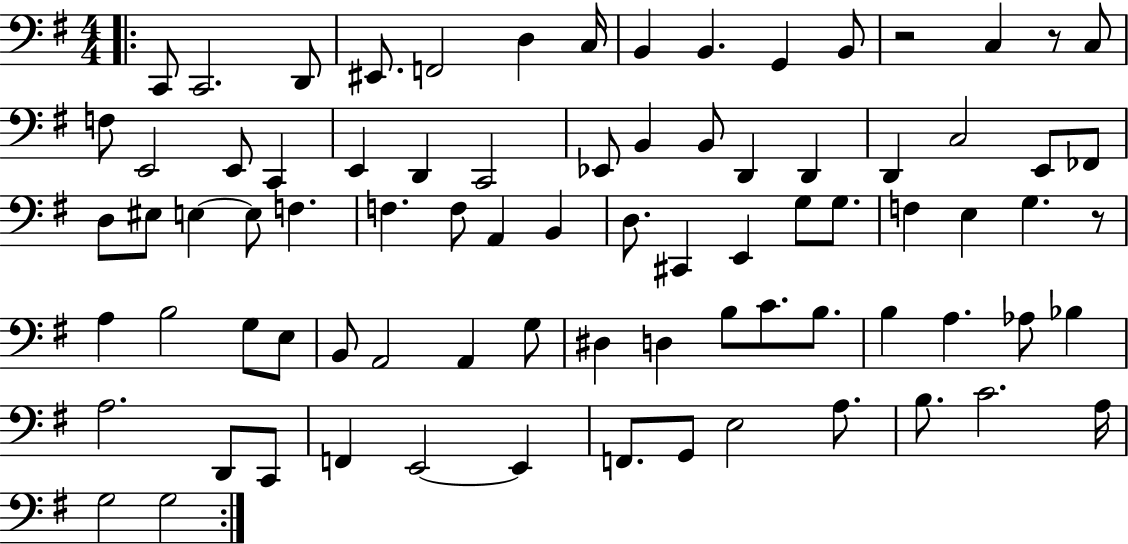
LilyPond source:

{
  \clef bass
  \numericTimeSignature
  \time 4/4
  \key g \major
  \repeat volta 2 { \bar ".|:" c,8 c,2. d,8 | eis,8. f,2 d4 c16 | b,4 b,4. g,4 b,8 | r2 c4 r8 c8 | \break f8 e,2 e,8 c,4 | e,4 d,4 c,2 | ees,8 b,4 b,8 d,4 d,4 | d,4 c2 e,8 fes,8 | \break d8 eis8 e4~ e8 f4. | f4. f8 a,4 b,4 | d8. cis,4 e,4 g8 g8. | f4 e4 g4. r8 | \break a4 b2 g8 e8 | b,8 a,2 a,4 g8 | dis4 d4 b8 c'8. b8. | b4 a4. aes8 bes4 | \break a2. d,8 c,8 | f,4 e,2~ e,4 | f,8. g,8 e2 a8. | b8. c'2. a16 | \break g2 g2 | }
}